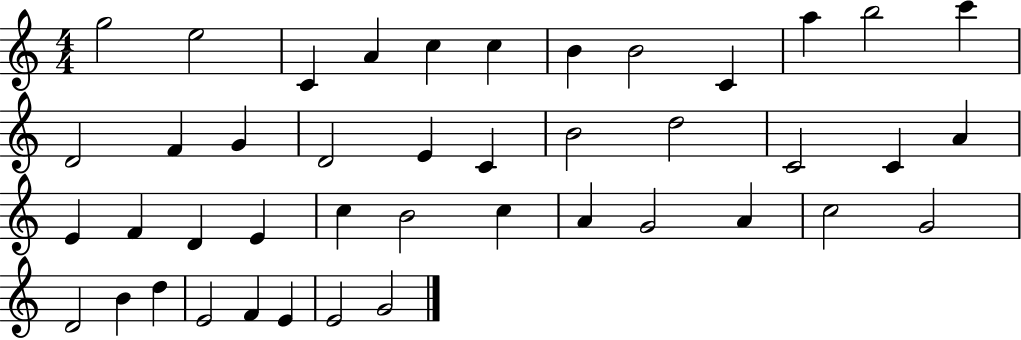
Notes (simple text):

G5/h E5/h C4/q A4/q C5/q C5/q B4/q B4/h C4/q A5/q B5/h C6/q D4/h F4/q G4/q D4/h E4/q C4/q B4/h D5/h C4/h C4/q A4/q E4/q F4/q D4/q E4/q C5/q B4/h C5/q A4/q G4/h A4/q C5/h G4/h D4/h B4/q D5/q E4/h F4/q E4/q E4/h G4/h